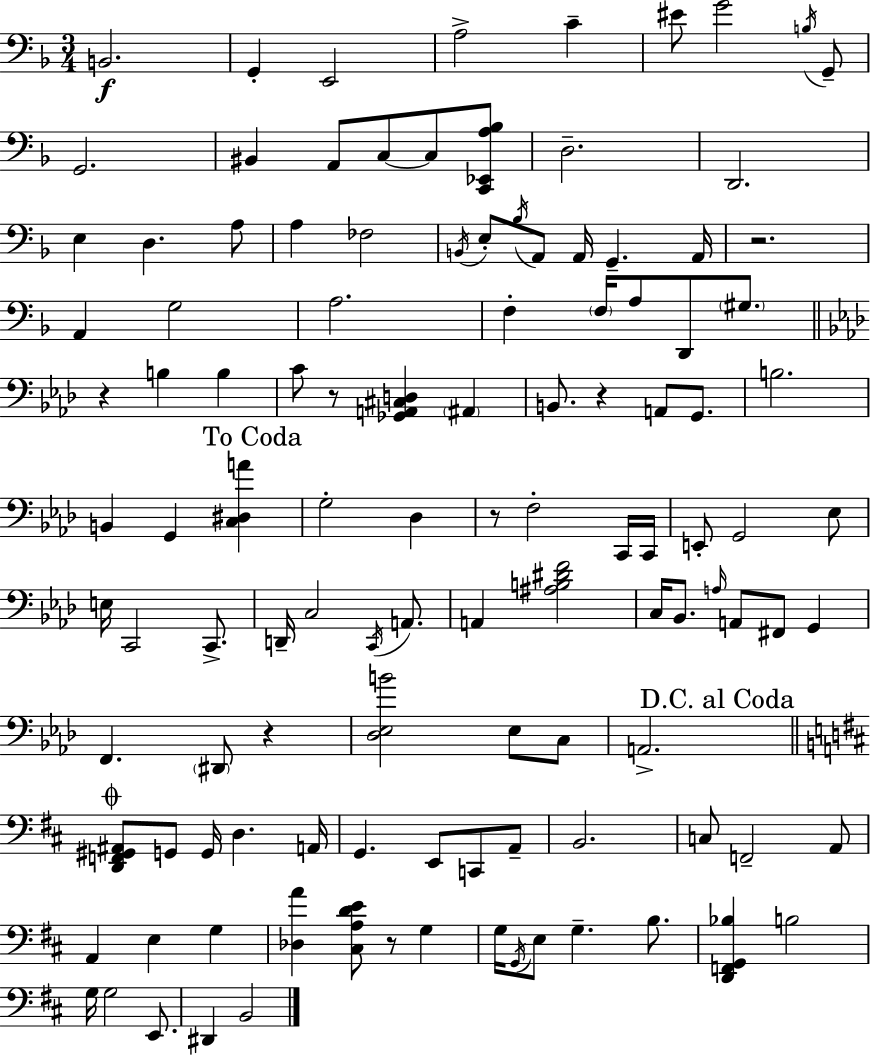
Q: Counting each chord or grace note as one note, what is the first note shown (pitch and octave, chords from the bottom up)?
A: B2